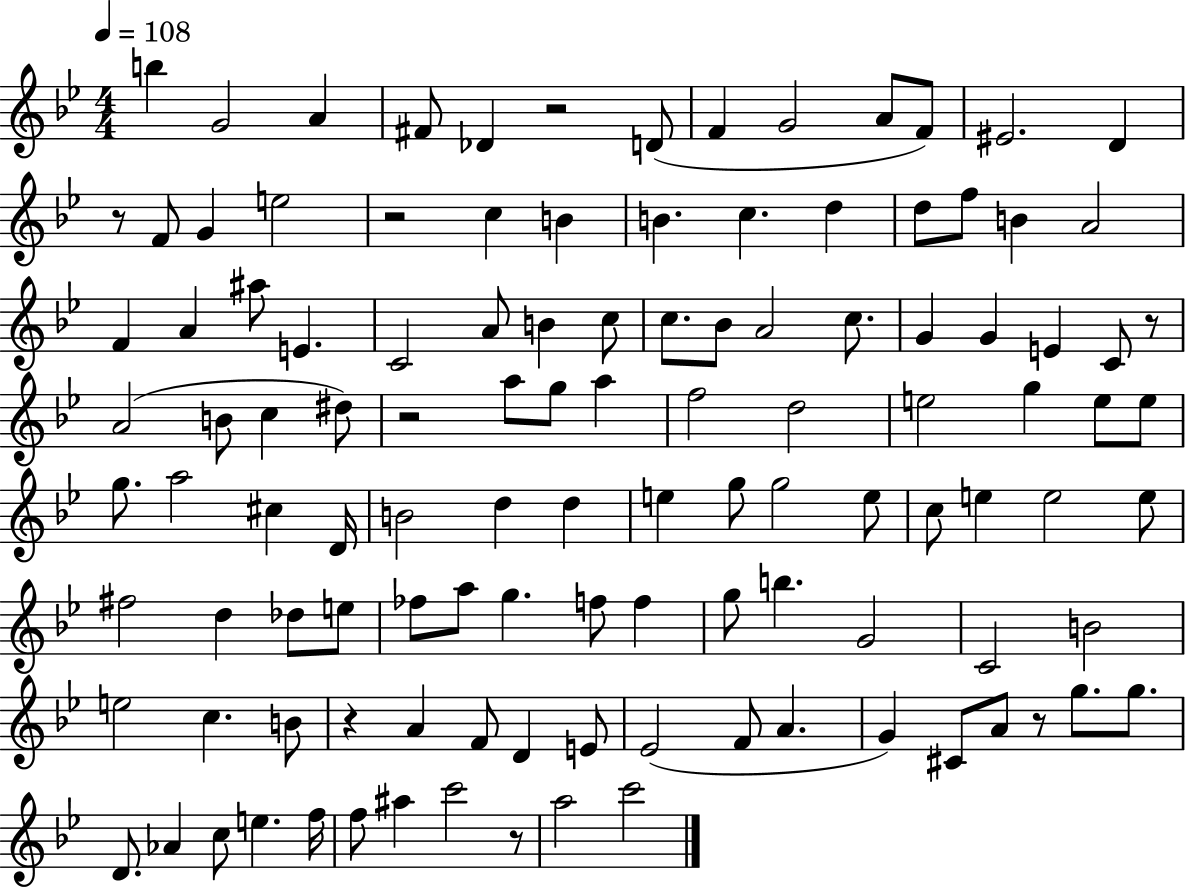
{
  \clef treble
  \numericTimeSignature
  \time 4/4
  \key bes \major
  \tempo 4 = 108
  b''4 g'2 a'4 | fis'8 des'4 r2 d'8( | f'4 g'2 a'8 f'8) | eis'2. d'4 | \break r8 f'8 g'4 e''2 | r2 c''4 b'4 | b'4. c''4. d''4 | d''8 f''8 b'4 a'2 | \break f'4 a'4 ais''8 e'4. | c'2 a'8 b'4 c''8 | c''8. bes'8 a'2 c''8. | g'4 g'4 e'4 c'8 r8 | \break a'2( b'8 c''4 dis''8) | r2 a''8 g''8 a''4 | f''2 d''2 | e''2 g''4 e''8 e''8 | \break g''8. a''2 cis''4 d'16 | b'2 d''4 d''4 | e''4 g''8 g''2 e''8 | c''8 e''4 e''2 e''8 | \break fis''2 d''4 des''8 e''8 | fes''8 a''8 g''4. f''8 f''4 | g''8 b''4. g'2 | c'2 b'2 | \break e''2 c''4. b'8 | r4 a'4 f'8 d'4 e'8 | ees'2( f'8 a'4. | g'4) cis'8 a'8 r8 g''8. g''8. | \break d'8. aes'4 c''8 e''4. f''16 | f''8 ais''4 c'''2 r8 | a''2 c'''2 | \bar "|."
}